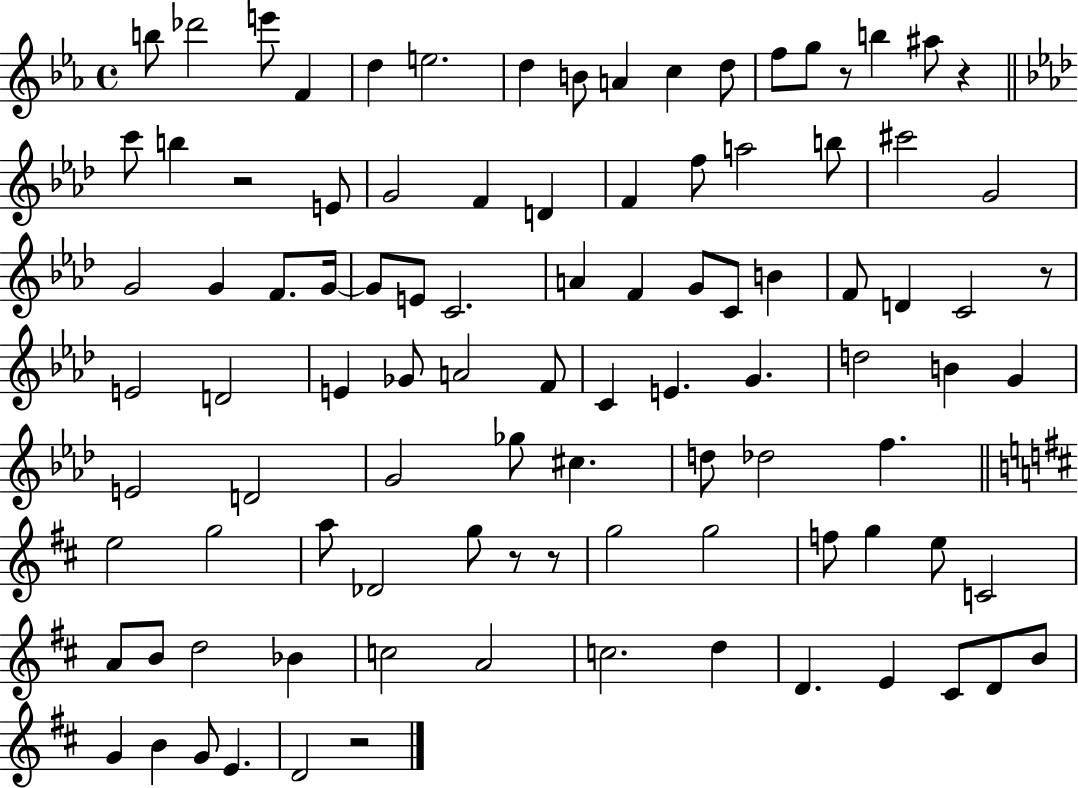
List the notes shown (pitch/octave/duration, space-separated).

B5/e Db6/h E6/e F4/q D5/q E5/h. D5/q B4/e A4/q C5/q D5/e F5/e G5/e R/e B5/q A#5/e R/q C6/e B5/q R/h E4/e G4/h F4/q D4/q F4/q F5/e A5/h B5/e C#6/h G4/h G4/h G4/q F4/e. G4/s G4/e E4/e C4/h. A4/q F4/q G4/e C4/e B4/q F4/e D4/q C4/h R/e E4/h D4/h E4/q Gb4/e A4/h F4/e C4/q E4/q. G4/q. D5/h B4/q G4/q E4/h D4/h G4/h Gb5/e C#5/q. D5/e Db5/h F5/q. E5/h G5/h A5/e Db4/h G5/e R/e R/e G5/h G5/h F5/e G5/q E5/e C4/h A4/e B4/e D5/h Bb4/q C5/h A4/h C5/h. D5/q D4/q. E4/q C#4/e D4/e B4/e G4/q B4/q G4/e E4/q. D4/h R/h